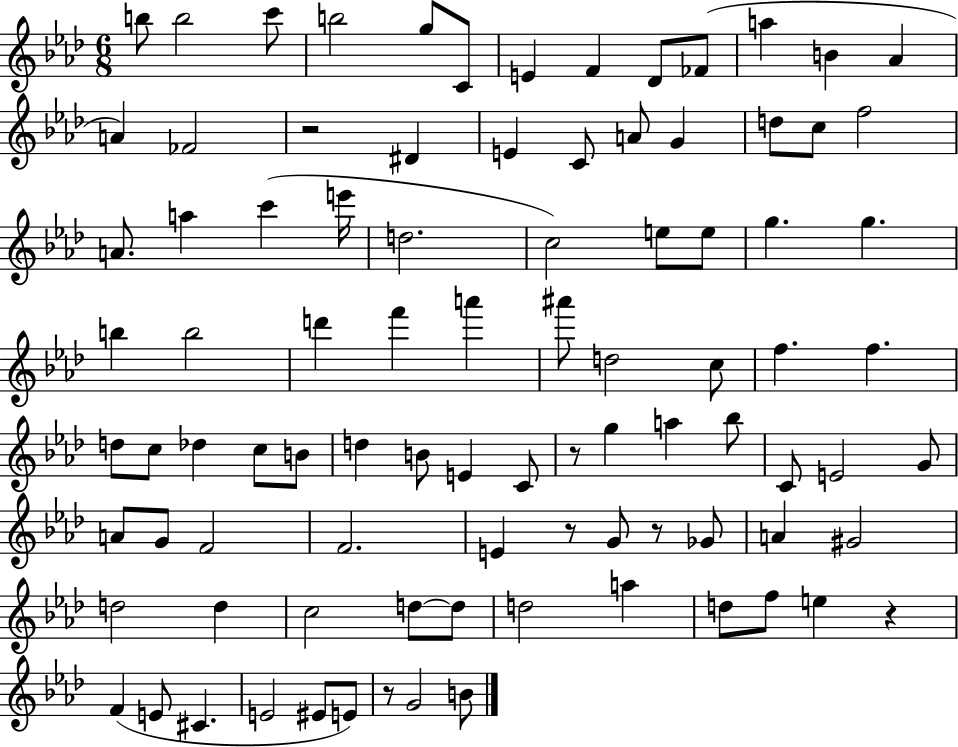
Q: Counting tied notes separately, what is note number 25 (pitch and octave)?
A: A5